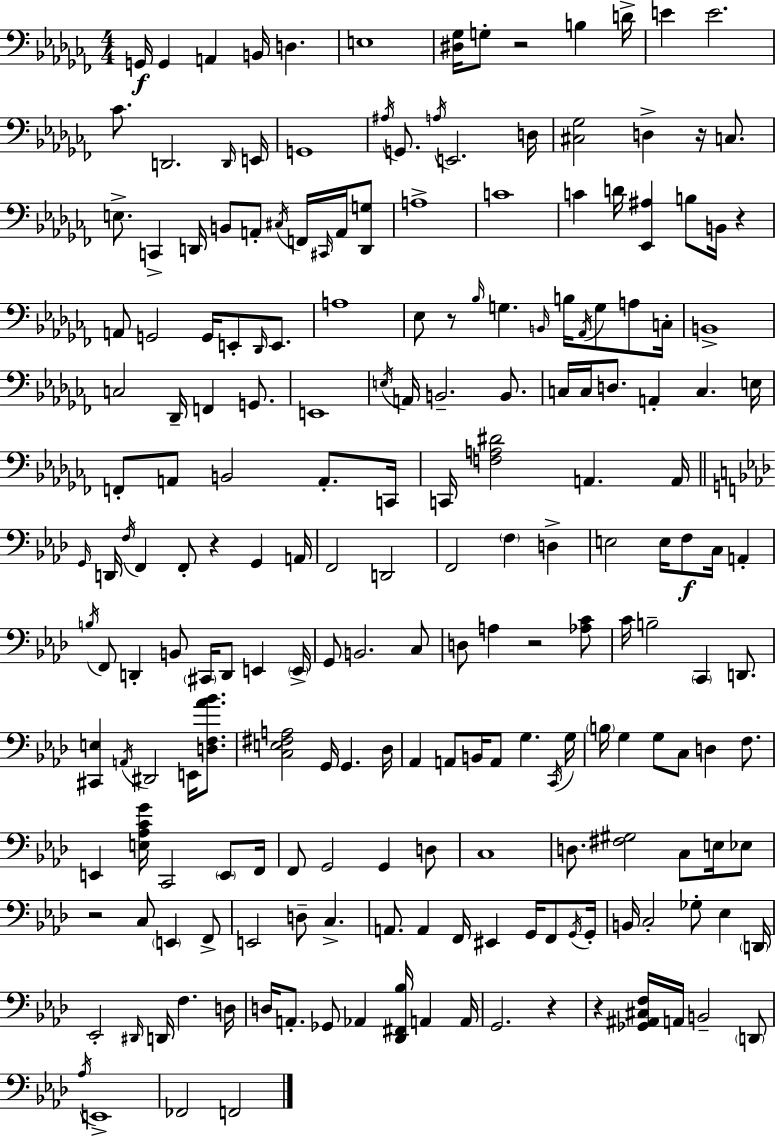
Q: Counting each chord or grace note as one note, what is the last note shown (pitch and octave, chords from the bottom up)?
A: F2